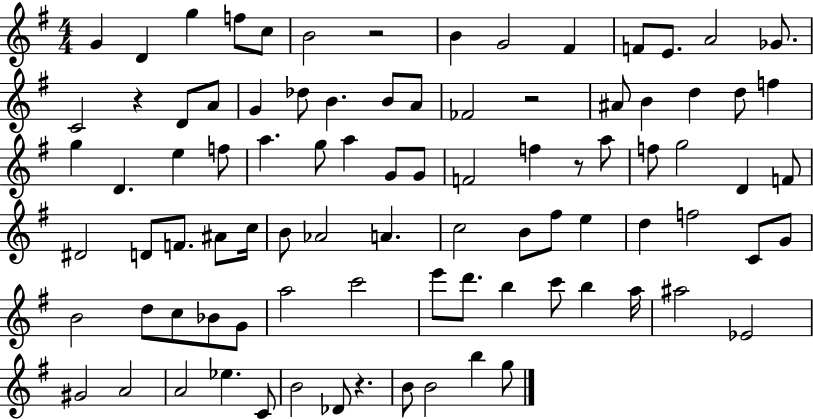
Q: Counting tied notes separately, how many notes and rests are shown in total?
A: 90